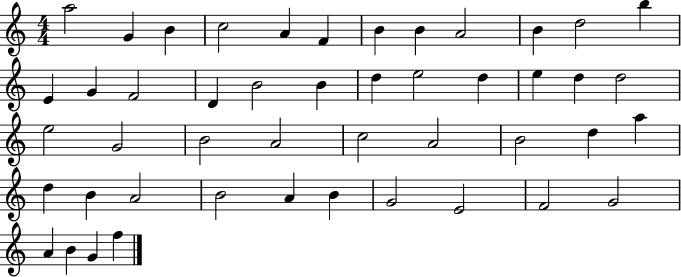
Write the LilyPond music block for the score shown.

{
  \clef treble
  \numericTimeSignature
  \time 4/4
  \key c \major
  a''2 g'4 b'4 | c''2 a'4 f'4 | b'4 b'4 a'2 | b'4 d''2 b''4 | \break e'4 g'4 f'2 | d'4 b'2 b'4 | d''4 e''2 d''4 | e''4 d''4 d''2 | \break e''2 g'2 | b'2 a'2 | c''2 a'2 | b'2 d''4 a''4 | \break d''4 b'4 a'2 | b'2 a'4 b'4 | g'2 e'2 | f'2 g'2 | \break a'4 b'4 g'4 f''4 | \bar "|."
}